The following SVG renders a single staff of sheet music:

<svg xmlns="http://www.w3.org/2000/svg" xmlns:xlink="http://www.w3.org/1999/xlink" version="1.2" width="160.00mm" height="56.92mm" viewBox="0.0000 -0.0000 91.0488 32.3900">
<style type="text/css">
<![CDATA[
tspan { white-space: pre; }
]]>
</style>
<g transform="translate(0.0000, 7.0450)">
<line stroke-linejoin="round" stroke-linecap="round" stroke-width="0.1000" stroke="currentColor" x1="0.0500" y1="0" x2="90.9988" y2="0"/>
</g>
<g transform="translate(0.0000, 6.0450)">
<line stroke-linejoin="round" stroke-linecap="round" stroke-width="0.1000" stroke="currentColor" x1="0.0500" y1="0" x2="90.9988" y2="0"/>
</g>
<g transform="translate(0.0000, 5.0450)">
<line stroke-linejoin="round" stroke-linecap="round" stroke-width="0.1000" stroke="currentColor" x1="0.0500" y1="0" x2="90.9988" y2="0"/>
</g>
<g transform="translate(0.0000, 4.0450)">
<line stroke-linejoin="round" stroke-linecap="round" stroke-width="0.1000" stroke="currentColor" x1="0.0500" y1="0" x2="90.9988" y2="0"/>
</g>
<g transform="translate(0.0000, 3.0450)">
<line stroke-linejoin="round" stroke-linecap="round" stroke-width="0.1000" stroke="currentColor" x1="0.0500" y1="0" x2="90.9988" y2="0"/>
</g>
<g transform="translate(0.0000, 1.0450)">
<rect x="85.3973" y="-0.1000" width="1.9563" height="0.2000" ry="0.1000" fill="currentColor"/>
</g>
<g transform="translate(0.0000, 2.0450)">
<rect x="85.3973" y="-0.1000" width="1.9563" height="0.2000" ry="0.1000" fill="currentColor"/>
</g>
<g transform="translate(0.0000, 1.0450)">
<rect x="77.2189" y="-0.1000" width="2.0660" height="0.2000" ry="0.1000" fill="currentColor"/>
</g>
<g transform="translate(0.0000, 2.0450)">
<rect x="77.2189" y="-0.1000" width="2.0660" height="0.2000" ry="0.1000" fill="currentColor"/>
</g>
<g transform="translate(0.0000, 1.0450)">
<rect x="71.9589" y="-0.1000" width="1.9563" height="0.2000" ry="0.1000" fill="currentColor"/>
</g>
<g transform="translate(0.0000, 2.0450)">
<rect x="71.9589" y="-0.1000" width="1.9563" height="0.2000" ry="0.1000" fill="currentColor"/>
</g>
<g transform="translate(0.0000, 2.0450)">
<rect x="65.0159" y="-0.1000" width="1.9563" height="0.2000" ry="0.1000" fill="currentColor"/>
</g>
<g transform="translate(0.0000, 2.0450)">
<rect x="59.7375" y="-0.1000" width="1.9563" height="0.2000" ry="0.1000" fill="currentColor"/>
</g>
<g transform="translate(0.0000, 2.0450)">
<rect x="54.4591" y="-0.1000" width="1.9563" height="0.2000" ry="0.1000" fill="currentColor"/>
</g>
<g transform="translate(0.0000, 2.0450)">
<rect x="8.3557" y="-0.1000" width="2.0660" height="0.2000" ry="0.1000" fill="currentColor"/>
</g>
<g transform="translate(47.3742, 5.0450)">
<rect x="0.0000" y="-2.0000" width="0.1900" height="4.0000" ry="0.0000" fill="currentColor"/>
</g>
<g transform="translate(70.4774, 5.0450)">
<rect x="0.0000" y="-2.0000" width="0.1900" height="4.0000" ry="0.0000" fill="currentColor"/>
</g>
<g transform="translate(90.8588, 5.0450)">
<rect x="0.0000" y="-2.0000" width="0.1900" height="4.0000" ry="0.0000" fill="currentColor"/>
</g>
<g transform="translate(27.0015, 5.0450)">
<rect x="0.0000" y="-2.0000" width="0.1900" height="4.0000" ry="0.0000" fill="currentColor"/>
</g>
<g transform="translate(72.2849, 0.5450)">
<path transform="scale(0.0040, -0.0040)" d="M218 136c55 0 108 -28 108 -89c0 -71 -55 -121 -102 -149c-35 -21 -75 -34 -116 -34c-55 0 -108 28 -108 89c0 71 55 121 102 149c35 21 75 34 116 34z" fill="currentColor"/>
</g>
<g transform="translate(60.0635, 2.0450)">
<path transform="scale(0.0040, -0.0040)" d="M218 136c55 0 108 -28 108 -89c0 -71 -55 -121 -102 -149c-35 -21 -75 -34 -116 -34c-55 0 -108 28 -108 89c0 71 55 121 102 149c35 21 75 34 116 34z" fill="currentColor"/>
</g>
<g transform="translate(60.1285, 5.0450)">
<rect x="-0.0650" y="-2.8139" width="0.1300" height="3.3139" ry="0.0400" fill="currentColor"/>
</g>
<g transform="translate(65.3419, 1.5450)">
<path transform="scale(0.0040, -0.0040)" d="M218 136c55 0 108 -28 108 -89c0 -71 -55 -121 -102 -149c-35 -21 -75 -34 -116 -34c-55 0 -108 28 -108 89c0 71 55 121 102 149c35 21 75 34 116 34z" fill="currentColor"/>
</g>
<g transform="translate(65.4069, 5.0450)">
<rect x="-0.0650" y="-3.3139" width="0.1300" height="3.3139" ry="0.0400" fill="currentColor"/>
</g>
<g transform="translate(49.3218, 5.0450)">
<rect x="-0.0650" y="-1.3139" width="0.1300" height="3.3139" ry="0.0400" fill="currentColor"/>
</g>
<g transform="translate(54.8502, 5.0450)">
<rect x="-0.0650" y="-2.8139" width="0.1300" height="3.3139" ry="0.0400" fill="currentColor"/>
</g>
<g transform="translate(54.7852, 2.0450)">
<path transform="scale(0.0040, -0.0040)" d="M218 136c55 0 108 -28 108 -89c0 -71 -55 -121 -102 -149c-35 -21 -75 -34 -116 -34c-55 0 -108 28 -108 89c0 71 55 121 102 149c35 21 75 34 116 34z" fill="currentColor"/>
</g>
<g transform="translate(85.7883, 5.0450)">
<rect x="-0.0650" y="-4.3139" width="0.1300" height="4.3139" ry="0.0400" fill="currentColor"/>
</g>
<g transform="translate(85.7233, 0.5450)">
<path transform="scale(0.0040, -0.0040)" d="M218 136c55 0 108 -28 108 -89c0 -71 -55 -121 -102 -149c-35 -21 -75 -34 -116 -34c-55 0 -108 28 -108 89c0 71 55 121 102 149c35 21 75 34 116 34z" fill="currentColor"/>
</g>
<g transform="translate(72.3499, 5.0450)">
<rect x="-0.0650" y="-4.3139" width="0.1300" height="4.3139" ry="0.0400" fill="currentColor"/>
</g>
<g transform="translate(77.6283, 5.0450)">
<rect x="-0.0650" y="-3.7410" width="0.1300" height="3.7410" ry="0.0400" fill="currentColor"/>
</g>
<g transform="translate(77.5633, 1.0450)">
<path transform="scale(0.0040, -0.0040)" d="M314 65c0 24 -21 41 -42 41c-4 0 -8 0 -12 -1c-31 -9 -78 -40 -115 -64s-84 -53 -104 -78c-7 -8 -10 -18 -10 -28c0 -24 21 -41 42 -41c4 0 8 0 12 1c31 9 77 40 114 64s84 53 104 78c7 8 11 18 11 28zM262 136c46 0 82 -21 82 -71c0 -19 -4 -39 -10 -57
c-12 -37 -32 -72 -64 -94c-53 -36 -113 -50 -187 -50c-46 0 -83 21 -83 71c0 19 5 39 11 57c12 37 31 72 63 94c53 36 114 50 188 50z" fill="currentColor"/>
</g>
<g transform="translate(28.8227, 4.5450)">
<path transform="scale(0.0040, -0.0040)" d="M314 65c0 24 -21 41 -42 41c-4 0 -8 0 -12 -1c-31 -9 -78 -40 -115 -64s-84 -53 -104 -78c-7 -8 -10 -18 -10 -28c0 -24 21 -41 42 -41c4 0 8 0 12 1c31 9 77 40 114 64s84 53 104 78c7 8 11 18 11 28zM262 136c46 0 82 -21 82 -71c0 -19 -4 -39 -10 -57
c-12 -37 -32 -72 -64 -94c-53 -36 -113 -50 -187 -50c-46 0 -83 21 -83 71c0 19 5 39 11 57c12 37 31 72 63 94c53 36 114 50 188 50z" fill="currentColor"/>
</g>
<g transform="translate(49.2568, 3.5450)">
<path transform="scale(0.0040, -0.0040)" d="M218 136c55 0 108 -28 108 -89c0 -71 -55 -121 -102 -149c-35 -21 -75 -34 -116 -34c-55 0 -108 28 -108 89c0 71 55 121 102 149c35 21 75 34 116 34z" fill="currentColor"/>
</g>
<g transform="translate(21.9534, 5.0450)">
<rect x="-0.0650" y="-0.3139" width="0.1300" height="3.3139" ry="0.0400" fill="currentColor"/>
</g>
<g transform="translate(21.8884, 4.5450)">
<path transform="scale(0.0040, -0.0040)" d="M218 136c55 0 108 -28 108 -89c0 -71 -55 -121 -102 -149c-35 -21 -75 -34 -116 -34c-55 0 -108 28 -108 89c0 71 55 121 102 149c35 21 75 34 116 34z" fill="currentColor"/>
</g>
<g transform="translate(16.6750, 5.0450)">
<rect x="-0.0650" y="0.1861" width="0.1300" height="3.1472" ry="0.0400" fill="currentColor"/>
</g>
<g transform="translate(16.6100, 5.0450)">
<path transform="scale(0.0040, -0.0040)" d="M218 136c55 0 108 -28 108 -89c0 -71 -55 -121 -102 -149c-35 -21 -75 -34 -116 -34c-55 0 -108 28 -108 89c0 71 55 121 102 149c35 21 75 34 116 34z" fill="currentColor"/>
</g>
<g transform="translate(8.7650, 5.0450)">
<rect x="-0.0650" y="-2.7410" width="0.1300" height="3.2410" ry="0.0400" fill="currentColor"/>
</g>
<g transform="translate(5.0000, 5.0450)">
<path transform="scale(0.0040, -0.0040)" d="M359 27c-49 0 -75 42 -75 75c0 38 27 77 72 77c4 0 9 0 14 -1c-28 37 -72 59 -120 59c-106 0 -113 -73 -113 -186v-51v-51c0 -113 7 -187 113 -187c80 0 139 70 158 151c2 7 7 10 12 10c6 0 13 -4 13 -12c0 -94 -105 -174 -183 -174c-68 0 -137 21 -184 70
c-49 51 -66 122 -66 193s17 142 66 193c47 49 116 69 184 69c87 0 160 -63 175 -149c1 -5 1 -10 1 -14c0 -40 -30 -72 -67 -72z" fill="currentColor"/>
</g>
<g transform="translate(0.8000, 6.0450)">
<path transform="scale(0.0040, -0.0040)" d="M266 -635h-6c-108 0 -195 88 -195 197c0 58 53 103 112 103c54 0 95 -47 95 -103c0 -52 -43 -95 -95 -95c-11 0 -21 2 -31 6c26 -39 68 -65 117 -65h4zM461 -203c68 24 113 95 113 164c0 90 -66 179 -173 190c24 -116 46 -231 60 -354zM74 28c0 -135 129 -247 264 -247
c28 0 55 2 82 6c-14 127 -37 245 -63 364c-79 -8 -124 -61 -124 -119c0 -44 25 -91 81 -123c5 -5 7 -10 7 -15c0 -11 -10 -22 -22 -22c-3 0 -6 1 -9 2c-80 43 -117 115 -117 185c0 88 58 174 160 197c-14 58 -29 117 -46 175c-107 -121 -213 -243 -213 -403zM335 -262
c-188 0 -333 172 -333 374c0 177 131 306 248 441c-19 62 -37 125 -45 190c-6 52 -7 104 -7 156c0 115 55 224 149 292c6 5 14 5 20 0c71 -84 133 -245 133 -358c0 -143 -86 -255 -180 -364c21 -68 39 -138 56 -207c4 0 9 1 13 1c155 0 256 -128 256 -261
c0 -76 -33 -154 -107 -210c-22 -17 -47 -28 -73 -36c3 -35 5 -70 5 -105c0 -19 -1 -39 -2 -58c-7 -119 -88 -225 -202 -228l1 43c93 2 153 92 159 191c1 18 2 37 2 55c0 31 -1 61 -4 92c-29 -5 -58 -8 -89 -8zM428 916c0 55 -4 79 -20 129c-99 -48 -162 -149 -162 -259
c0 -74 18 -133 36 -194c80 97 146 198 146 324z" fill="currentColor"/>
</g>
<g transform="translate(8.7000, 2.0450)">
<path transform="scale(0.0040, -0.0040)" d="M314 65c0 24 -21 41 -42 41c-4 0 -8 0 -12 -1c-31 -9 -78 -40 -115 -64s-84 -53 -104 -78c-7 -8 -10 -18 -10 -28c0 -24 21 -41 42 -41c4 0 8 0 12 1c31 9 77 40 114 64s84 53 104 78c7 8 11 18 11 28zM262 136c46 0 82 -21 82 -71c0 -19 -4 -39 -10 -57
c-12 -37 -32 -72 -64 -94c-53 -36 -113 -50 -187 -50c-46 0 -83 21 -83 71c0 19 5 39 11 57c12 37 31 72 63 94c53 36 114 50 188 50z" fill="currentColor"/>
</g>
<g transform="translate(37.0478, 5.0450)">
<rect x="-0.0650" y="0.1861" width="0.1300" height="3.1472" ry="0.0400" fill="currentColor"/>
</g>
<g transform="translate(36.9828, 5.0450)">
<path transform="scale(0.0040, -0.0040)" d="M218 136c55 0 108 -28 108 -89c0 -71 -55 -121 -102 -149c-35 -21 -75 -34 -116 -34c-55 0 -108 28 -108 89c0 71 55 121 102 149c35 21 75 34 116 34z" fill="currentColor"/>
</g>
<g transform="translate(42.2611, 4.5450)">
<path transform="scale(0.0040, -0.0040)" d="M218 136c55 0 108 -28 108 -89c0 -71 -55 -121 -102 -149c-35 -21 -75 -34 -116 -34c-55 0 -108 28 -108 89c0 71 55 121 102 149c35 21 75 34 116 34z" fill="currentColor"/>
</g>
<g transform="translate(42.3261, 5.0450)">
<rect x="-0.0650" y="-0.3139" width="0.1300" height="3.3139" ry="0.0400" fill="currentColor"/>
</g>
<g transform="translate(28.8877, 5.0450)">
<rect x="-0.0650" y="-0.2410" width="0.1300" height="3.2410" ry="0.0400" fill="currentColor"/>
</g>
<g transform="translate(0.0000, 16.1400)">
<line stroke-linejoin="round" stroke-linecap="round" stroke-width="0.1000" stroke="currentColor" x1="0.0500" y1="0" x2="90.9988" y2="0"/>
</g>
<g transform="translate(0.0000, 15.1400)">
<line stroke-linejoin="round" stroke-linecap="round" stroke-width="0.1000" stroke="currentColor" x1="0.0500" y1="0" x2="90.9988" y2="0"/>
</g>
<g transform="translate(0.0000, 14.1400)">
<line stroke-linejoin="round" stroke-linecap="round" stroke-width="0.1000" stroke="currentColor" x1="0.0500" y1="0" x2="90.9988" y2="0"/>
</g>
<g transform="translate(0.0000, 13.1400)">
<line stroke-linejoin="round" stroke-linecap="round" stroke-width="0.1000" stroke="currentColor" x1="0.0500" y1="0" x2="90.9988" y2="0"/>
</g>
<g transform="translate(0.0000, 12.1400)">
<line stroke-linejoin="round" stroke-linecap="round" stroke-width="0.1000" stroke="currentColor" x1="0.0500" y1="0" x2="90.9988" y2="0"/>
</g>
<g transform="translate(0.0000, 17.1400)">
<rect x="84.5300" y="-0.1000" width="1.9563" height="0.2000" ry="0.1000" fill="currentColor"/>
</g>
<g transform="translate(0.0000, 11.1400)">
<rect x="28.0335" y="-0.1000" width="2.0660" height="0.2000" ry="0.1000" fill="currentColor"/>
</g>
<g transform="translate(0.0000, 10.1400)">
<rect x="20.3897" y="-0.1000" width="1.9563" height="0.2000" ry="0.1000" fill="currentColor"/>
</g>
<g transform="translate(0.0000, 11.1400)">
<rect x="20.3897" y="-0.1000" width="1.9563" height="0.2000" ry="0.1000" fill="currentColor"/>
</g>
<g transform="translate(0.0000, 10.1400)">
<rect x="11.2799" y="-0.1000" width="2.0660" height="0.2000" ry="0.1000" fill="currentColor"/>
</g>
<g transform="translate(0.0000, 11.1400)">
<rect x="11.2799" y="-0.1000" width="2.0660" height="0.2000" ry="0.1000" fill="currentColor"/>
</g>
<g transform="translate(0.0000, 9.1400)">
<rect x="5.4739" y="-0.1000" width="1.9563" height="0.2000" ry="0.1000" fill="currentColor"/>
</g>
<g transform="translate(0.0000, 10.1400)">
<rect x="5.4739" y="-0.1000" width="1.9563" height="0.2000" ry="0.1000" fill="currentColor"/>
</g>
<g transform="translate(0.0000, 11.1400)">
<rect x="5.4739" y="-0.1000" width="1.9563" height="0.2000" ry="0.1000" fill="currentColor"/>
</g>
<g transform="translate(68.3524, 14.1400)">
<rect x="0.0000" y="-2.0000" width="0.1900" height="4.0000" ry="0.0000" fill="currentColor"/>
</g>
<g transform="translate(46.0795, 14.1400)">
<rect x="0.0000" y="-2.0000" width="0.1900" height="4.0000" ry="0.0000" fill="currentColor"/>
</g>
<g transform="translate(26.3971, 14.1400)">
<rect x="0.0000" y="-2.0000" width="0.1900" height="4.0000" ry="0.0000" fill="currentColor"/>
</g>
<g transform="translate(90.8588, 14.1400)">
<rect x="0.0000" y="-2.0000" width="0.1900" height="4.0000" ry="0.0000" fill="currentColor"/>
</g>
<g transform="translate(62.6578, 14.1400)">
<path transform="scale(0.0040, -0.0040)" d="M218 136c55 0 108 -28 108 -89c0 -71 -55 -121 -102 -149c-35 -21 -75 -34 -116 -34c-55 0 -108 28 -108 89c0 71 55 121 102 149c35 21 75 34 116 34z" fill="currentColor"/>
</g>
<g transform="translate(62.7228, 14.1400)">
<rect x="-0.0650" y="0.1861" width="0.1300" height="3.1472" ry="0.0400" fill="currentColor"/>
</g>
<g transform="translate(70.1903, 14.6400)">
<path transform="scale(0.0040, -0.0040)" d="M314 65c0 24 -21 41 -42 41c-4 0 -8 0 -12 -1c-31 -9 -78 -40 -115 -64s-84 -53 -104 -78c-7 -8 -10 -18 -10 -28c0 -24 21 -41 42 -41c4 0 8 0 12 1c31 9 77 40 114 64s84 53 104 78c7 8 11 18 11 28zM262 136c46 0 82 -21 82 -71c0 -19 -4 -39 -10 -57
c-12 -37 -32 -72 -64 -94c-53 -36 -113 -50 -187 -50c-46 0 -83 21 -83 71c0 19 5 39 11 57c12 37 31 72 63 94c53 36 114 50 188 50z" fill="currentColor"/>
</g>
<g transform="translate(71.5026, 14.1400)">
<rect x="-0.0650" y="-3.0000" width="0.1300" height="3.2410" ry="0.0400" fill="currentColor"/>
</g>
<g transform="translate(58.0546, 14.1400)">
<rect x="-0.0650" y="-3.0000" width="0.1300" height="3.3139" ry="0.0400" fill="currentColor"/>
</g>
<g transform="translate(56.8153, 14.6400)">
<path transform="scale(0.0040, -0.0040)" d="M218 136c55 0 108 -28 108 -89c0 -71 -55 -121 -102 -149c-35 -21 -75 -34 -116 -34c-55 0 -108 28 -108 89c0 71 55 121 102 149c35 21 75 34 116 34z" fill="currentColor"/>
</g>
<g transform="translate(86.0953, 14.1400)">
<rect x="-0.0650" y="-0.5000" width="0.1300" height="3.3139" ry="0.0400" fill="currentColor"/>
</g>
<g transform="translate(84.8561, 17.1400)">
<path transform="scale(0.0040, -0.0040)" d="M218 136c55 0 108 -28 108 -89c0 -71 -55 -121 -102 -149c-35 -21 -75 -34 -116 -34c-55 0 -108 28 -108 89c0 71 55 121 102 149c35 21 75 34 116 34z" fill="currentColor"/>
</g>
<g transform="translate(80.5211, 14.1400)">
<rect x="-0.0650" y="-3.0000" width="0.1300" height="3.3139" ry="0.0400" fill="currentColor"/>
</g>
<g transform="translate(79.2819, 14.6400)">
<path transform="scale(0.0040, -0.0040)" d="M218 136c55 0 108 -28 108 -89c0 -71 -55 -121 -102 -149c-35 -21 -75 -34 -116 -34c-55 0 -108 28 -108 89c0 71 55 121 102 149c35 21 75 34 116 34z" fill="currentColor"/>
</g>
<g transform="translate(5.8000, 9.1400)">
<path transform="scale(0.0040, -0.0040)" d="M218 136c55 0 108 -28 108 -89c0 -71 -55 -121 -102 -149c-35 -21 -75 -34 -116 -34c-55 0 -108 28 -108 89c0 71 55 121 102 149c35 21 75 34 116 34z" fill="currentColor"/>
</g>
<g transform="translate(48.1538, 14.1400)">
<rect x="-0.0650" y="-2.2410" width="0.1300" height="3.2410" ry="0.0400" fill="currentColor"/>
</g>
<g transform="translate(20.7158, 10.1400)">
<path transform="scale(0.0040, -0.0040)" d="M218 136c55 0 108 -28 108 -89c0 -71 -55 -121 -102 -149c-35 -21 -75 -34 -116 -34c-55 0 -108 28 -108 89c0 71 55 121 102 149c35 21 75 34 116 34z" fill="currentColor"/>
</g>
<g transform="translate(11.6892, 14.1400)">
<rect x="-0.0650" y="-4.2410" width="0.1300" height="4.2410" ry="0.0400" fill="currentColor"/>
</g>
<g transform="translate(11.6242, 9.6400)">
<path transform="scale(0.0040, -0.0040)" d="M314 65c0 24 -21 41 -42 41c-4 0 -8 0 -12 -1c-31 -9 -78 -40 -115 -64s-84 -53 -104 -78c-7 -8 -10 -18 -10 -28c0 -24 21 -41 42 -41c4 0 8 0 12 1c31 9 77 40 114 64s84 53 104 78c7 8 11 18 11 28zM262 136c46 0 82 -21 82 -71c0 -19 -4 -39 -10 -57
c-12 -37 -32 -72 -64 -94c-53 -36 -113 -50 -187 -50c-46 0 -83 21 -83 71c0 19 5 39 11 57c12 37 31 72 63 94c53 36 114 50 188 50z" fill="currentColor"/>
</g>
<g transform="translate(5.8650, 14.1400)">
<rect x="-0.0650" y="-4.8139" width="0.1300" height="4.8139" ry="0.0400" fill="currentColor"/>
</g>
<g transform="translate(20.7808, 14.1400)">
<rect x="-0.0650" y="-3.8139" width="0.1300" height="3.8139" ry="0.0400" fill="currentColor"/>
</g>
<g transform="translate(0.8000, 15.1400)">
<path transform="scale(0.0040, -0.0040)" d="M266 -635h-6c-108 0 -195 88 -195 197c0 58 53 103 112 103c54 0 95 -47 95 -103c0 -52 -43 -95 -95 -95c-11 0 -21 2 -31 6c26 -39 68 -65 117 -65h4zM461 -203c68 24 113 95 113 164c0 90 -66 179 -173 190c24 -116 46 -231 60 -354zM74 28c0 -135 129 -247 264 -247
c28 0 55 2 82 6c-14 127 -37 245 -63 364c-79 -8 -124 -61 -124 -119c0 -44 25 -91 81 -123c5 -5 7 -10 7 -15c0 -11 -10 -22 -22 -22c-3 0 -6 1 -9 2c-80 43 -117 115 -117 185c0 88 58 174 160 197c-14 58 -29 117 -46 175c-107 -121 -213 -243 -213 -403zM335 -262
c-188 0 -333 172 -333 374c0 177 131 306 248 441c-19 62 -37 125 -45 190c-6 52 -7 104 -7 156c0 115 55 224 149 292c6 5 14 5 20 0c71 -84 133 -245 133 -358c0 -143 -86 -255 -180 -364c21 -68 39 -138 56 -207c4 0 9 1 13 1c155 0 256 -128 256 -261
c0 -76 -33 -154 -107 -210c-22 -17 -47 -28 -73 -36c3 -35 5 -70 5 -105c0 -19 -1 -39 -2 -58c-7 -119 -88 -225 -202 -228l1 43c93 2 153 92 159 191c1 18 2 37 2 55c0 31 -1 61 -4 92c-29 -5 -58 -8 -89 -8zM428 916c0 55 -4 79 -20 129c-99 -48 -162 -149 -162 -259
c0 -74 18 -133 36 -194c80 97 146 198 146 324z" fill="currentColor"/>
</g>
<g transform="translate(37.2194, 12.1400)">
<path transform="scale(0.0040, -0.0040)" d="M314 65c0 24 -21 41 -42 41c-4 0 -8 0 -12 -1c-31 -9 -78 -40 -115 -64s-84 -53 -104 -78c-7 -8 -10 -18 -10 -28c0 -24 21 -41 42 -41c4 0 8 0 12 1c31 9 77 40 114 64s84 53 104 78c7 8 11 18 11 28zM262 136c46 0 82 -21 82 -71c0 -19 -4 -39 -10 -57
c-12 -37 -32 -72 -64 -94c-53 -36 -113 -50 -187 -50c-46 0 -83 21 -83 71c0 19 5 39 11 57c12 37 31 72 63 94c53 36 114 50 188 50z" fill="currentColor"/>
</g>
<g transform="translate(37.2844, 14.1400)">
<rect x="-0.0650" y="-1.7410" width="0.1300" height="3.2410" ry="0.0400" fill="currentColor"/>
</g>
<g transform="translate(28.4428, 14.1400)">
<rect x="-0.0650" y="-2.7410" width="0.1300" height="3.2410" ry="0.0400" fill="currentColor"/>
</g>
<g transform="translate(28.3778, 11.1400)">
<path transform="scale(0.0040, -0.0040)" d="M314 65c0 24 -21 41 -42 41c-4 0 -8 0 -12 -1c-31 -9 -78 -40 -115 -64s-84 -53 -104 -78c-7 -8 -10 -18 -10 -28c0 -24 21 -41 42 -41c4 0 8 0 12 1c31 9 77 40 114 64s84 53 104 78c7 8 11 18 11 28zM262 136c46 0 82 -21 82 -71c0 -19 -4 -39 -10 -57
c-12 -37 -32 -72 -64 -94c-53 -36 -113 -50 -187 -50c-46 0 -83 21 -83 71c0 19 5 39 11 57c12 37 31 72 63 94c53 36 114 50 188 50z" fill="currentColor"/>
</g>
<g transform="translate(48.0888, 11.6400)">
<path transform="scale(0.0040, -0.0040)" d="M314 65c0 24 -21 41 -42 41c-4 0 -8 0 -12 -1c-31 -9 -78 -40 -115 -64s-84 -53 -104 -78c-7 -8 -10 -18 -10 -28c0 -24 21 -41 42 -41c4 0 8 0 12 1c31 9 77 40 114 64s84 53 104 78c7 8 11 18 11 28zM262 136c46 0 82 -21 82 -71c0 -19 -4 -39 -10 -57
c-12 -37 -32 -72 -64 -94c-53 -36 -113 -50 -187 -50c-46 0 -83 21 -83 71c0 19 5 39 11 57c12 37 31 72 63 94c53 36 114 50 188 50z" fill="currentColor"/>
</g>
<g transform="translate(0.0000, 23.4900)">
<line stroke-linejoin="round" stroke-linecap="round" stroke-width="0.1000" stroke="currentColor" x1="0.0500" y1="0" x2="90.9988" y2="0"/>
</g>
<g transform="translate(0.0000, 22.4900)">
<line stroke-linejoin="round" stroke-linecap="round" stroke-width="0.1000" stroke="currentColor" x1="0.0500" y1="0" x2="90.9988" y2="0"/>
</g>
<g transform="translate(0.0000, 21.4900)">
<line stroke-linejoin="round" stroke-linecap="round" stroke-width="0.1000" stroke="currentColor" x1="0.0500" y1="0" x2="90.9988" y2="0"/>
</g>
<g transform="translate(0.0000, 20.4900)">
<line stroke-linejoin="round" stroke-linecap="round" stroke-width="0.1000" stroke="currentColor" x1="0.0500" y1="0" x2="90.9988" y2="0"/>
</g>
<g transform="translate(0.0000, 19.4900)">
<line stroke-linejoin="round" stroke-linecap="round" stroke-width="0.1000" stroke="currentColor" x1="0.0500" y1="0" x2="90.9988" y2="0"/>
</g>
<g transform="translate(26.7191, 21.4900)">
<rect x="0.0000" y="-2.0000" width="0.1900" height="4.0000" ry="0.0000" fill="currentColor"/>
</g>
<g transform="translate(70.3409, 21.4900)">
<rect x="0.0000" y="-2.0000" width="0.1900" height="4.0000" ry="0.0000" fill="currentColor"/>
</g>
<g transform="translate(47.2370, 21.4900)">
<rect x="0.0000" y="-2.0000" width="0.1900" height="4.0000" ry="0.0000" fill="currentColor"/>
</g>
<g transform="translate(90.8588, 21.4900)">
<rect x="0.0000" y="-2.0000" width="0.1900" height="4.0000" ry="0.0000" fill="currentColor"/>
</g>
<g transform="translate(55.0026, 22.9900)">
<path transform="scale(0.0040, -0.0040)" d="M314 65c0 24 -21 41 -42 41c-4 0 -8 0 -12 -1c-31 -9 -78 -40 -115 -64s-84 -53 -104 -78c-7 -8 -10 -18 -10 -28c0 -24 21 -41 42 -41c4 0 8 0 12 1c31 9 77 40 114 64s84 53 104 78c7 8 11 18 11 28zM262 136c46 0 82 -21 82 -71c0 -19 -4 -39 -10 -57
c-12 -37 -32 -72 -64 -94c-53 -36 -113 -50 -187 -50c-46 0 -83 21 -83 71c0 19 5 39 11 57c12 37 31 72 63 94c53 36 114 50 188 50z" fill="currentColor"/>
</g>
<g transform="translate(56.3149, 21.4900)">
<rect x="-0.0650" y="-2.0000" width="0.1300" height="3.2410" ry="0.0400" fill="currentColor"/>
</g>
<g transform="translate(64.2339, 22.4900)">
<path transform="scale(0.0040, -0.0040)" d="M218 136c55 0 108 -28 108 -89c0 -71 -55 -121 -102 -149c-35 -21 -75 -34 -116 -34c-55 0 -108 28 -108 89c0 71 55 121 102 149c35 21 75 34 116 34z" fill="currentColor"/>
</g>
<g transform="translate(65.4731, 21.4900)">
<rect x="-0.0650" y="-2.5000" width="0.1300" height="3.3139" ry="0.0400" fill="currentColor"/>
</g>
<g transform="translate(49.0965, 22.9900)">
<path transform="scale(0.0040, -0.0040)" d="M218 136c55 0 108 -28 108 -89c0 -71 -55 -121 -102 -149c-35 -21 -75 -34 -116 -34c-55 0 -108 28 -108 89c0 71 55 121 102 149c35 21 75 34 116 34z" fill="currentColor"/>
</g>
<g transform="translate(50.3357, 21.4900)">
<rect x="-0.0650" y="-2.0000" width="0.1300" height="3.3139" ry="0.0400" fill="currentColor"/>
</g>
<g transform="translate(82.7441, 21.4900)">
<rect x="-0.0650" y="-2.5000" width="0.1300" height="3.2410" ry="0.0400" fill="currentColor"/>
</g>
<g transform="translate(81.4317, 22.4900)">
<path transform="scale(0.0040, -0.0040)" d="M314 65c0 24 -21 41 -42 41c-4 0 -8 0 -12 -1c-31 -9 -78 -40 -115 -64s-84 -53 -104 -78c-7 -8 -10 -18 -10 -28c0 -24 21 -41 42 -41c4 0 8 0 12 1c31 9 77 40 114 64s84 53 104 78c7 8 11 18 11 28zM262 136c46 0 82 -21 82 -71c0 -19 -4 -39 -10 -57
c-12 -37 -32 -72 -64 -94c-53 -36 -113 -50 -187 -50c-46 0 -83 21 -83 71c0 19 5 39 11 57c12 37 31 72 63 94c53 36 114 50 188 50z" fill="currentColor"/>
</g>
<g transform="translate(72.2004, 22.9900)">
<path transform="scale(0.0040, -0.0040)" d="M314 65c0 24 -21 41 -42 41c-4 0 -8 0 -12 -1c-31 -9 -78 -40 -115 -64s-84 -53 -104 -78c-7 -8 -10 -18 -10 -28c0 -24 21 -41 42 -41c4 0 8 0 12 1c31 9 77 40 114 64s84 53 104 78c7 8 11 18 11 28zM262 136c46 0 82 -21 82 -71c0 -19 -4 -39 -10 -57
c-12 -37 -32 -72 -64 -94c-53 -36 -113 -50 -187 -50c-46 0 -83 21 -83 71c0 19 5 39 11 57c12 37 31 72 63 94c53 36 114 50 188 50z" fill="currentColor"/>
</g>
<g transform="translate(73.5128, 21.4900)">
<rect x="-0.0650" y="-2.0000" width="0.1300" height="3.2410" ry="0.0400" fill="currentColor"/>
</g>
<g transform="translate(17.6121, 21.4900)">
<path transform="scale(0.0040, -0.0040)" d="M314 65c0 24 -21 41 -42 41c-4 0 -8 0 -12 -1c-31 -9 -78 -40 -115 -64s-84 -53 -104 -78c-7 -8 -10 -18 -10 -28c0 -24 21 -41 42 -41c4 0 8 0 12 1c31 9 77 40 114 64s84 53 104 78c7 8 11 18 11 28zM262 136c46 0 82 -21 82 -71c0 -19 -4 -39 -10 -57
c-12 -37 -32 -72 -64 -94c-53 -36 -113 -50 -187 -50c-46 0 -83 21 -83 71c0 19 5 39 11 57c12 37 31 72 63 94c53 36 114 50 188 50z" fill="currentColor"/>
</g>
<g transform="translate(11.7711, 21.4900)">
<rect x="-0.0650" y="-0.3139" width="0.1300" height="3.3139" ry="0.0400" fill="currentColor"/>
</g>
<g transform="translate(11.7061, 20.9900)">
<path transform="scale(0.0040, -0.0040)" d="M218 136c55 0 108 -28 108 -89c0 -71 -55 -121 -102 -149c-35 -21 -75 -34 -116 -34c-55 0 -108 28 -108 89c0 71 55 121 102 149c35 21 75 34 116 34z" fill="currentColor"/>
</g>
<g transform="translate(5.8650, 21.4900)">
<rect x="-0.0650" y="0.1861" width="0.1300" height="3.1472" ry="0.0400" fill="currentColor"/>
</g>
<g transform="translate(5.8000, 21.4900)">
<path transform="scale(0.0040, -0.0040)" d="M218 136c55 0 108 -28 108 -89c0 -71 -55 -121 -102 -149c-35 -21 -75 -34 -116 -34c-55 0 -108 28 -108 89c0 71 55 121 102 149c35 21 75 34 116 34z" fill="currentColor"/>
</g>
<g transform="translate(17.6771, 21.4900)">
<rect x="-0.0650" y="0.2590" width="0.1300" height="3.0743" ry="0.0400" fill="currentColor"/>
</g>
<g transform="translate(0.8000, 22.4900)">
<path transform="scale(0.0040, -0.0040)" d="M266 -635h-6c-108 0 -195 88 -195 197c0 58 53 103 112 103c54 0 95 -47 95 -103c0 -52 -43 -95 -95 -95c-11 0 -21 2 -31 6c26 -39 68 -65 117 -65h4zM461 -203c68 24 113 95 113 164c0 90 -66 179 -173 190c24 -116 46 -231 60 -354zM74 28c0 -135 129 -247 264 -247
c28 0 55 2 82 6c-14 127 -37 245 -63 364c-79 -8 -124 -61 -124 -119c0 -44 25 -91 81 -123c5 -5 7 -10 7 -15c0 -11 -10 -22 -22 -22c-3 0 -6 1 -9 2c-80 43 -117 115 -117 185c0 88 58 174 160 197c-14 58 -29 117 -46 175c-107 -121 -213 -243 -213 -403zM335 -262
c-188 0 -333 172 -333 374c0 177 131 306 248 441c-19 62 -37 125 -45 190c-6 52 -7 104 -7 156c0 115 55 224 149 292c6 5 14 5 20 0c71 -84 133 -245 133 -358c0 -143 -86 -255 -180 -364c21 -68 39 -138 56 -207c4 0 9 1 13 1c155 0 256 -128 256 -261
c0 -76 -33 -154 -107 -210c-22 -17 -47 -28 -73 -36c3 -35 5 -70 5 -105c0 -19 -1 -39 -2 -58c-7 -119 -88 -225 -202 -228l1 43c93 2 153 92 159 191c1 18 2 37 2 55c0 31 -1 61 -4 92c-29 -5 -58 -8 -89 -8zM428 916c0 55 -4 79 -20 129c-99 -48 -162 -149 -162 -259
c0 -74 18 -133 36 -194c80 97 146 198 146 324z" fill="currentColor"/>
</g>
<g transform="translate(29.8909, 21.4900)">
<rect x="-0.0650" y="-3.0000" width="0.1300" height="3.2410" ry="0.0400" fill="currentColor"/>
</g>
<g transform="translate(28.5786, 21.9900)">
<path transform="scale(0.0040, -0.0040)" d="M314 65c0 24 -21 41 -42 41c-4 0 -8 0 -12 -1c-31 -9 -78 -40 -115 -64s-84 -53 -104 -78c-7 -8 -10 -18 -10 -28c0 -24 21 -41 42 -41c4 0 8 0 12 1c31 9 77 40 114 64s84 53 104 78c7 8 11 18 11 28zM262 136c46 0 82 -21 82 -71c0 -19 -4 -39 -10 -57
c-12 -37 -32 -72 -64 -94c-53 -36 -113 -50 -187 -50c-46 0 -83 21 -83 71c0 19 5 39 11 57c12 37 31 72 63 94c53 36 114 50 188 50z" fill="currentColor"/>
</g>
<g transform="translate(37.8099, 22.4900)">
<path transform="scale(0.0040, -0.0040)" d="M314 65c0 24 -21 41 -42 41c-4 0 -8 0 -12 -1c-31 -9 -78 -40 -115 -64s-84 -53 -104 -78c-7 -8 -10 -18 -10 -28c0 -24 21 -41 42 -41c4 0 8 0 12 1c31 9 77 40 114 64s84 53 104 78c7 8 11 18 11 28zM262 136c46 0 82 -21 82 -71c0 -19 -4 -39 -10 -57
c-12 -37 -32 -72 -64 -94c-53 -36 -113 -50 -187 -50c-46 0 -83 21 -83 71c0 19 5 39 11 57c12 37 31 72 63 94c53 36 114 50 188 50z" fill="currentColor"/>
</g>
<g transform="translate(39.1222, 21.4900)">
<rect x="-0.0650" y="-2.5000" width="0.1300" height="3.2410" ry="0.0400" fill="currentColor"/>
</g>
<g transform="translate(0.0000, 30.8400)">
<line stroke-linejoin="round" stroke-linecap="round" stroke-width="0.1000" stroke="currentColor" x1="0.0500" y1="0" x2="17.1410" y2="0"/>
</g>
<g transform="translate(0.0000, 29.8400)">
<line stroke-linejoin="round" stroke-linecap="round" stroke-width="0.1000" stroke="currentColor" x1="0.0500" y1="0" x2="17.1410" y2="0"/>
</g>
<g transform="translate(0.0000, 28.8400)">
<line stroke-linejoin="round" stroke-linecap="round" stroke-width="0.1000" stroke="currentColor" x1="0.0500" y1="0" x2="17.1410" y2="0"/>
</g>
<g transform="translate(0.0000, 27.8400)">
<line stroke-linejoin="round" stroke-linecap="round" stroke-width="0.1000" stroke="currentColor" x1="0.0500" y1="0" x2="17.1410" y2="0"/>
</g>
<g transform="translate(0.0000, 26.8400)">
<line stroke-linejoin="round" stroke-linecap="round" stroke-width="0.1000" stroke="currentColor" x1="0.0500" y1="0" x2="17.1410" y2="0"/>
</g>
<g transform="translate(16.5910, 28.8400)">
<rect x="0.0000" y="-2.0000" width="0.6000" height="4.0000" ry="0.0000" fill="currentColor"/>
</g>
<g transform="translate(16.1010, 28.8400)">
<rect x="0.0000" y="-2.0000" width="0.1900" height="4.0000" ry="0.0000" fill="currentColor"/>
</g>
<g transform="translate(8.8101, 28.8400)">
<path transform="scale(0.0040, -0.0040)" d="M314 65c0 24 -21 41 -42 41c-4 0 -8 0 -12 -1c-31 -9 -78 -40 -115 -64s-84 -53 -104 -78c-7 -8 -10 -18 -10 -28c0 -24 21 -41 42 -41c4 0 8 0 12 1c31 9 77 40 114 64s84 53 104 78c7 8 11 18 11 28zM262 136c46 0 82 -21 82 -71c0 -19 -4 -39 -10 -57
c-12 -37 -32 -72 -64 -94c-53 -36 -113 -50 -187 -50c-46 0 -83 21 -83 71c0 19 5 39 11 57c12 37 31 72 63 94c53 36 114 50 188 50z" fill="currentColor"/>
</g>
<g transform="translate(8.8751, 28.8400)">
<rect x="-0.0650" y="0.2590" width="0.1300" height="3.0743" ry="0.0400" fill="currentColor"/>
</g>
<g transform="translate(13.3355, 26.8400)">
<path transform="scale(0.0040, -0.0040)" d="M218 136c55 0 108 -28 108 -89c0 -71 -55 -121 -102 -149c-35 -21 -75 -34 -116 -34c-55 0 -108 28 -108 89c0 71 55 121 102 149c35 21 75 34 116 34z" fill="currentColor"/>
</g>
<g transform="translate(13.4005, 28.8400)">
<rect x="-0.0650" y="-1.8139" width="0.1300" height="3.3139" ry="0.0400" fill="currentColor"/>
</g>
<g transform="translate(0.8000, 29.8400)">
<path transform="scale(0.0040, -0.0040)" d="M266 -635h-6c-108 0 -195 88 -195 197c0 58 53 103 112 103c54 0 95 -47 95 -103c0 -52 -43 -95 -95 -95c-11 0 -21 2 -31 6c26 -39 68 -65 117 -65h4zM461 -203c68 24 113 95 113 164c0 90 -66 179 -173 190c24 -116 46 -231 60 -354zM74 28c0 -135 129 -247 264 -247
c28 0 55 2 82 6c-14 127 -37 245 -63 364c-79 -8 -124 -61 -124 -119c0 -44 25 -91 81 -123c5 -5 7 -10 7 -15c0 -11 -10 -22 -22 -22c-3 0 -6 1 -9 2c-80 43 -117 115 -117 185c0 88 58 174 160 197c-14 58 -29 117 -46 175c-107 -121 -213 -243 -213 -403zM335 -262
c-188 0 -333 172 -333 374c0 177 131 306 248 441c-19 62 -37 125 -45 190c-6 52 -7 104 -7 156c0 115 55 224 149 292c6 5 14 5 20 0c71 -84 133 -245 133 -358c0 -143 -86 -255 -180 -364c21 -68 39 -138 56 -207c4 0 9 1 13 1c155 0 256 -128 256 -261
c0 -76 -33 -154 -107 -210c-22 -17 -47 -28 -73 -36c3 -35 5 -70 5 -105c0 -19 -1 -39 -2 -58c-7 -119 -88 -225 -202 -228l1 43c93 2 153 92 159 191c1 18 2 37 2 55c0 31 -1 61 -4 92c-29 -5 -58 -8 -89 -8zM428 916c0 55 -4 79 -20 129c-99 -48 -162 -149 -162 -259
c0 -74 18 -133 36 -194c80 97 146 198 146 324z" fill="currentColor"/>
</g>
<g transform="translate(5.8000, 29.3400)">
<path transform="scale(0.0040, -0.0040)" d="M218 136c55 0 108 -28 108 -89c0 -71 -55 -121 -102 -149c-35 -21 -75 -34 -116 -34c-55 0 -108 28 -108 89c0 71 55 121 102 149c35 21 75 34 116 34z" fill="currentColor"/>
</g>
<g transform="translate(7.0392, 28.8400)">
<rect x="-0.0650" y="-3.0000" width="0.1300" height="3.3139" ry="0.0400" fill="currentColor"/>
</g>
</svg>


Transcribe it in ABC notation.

X:1
T:
M:C
L:1/8
K:C
a4 B2 c2 | c4 B2 c2 | e2 a2 a2 b2 | d'2 c'4 d'2 |
e'2 d'4 c'2 | a4 f4 | g4 A2 B2 | A4 A2 C2 |
B2 c2 B4 | A4 G4 | F2 F4 G2 | F4 G4 |
A2 B4 f2 |]